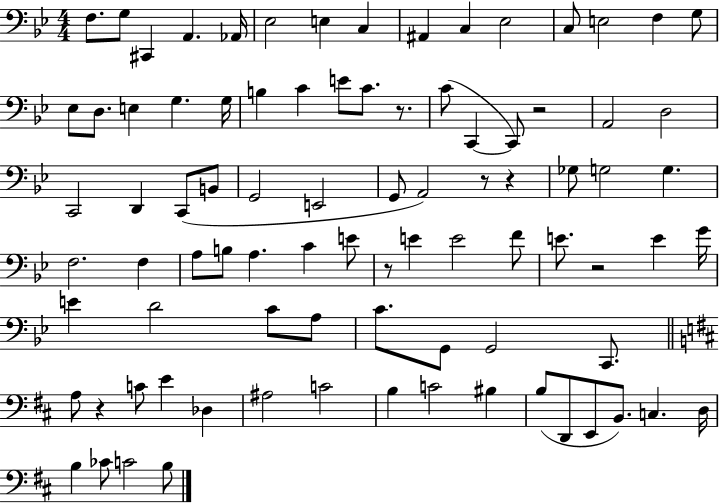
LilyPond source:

{
  \clef bass
  \numericTimeSignature
  \time 4/4
  \key bes \major
  f8. g8 cis,4 a,4. aes,16 | ees2 e4 c4 | ais,4 c4 ees2 | c8 e2 f4 g8 | \break ees8 d8. e4 g4. g16 | b4 c'4 e'8 c'8. r8. | c'8( c,4~ c,8) r2 | a,2 d2 | \break c,2 d,4 c,8( b,8 | g,2 e,2 | g,8 a,2) r8 r4 | ges8 g2 g4. | \break f2. f4 | a8 b8 a4. c'4 e'8 | r8 e'4 e'2 f'8 | e'8. r2 e'4 g'16 | \break e'4 d'2 c'8 a8 | c'8. g,8 g,2 c,8. | \bar "||" \break \key d \major a8 r4 c'8 e'4 des4 | ais2 c'2 | b4 c'2 bis4 | b8( d,8 e,8 b,8.) c4. d16 | \break b4 ces'8 c'2 b8 | \bar "|."
}